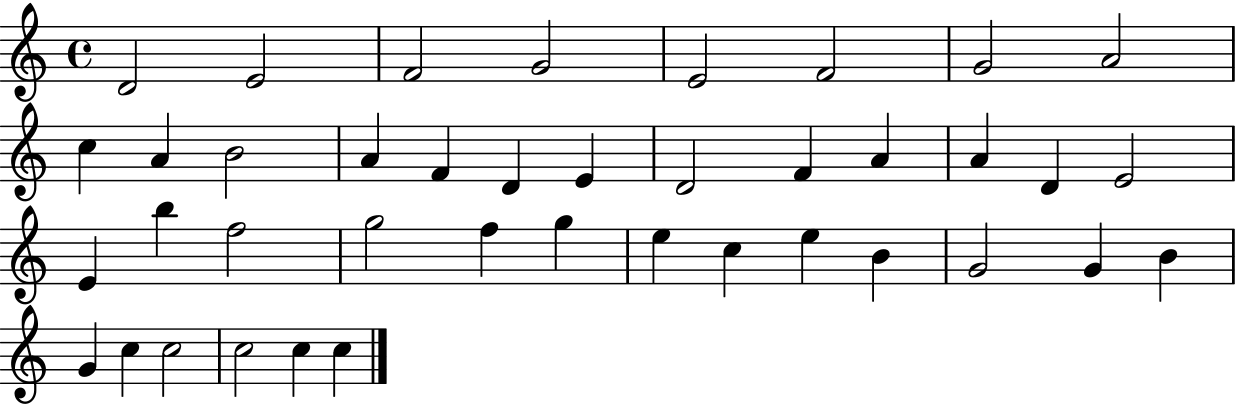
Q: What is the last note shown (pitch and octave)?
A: C5